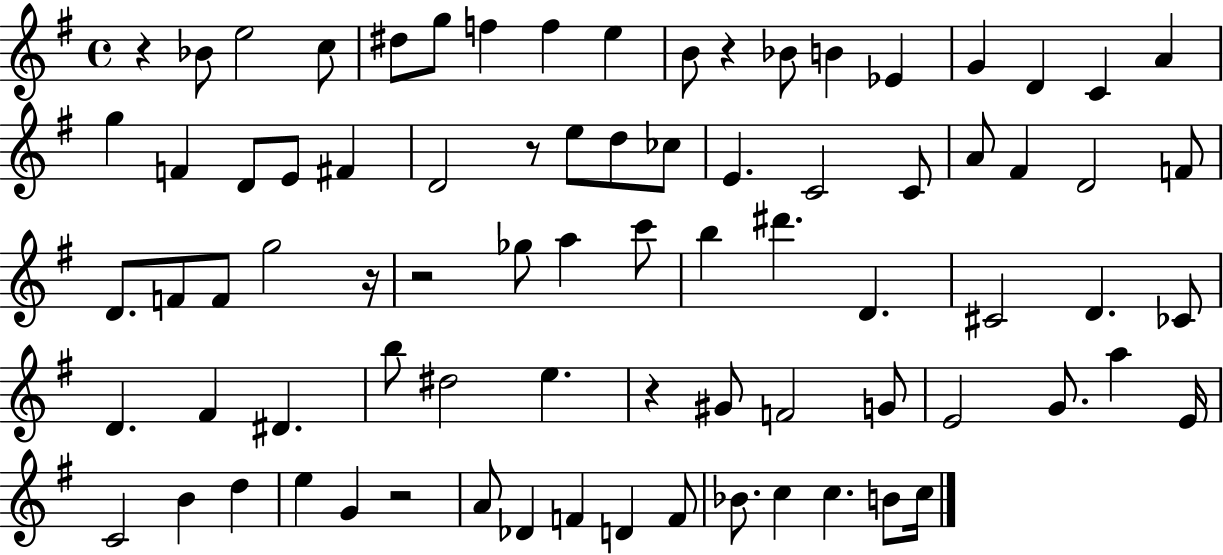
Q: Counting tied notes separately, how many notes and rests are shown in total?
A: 80